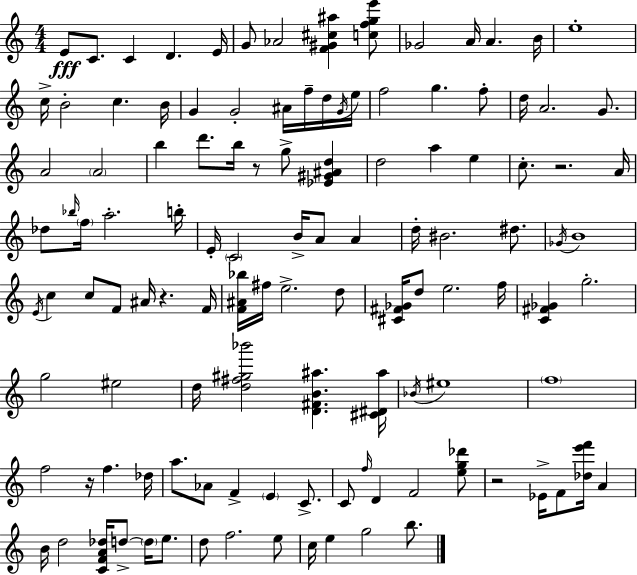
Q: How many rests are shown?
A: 5